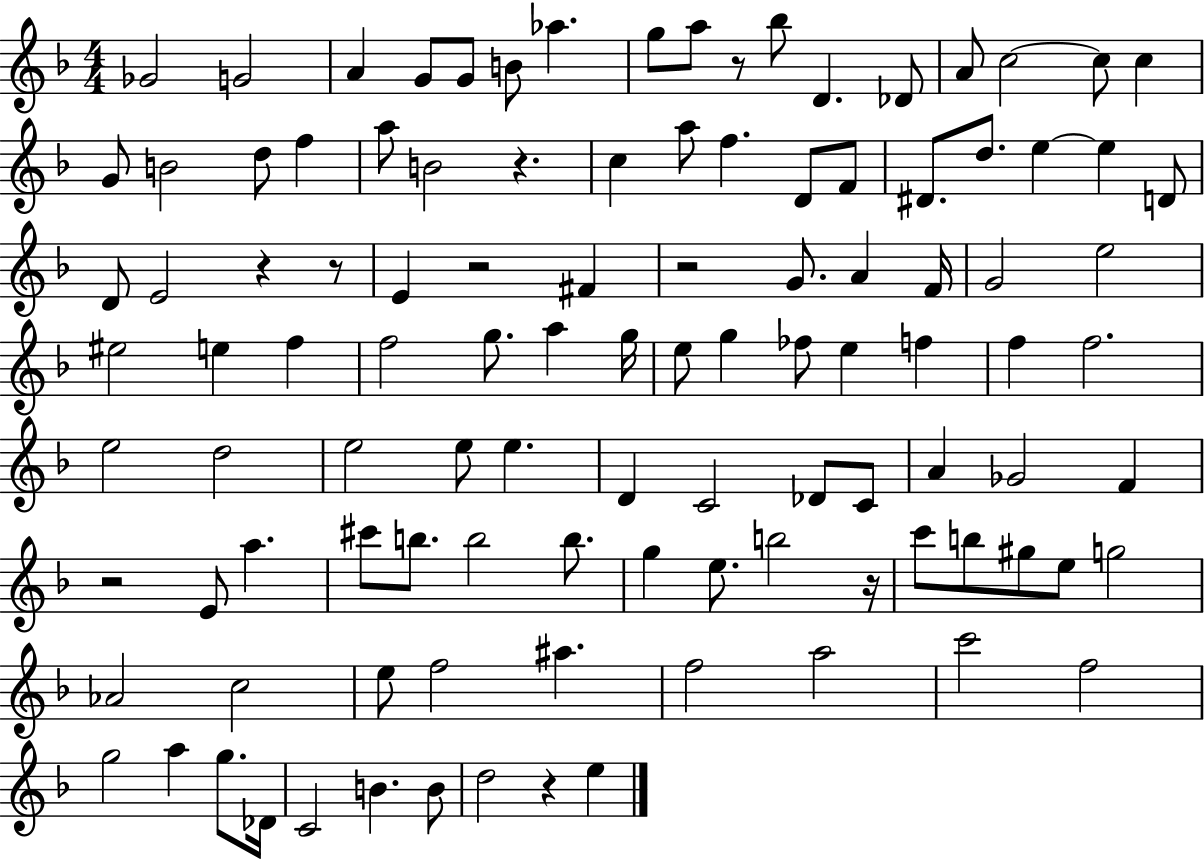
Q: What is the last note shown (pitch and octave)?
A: E5